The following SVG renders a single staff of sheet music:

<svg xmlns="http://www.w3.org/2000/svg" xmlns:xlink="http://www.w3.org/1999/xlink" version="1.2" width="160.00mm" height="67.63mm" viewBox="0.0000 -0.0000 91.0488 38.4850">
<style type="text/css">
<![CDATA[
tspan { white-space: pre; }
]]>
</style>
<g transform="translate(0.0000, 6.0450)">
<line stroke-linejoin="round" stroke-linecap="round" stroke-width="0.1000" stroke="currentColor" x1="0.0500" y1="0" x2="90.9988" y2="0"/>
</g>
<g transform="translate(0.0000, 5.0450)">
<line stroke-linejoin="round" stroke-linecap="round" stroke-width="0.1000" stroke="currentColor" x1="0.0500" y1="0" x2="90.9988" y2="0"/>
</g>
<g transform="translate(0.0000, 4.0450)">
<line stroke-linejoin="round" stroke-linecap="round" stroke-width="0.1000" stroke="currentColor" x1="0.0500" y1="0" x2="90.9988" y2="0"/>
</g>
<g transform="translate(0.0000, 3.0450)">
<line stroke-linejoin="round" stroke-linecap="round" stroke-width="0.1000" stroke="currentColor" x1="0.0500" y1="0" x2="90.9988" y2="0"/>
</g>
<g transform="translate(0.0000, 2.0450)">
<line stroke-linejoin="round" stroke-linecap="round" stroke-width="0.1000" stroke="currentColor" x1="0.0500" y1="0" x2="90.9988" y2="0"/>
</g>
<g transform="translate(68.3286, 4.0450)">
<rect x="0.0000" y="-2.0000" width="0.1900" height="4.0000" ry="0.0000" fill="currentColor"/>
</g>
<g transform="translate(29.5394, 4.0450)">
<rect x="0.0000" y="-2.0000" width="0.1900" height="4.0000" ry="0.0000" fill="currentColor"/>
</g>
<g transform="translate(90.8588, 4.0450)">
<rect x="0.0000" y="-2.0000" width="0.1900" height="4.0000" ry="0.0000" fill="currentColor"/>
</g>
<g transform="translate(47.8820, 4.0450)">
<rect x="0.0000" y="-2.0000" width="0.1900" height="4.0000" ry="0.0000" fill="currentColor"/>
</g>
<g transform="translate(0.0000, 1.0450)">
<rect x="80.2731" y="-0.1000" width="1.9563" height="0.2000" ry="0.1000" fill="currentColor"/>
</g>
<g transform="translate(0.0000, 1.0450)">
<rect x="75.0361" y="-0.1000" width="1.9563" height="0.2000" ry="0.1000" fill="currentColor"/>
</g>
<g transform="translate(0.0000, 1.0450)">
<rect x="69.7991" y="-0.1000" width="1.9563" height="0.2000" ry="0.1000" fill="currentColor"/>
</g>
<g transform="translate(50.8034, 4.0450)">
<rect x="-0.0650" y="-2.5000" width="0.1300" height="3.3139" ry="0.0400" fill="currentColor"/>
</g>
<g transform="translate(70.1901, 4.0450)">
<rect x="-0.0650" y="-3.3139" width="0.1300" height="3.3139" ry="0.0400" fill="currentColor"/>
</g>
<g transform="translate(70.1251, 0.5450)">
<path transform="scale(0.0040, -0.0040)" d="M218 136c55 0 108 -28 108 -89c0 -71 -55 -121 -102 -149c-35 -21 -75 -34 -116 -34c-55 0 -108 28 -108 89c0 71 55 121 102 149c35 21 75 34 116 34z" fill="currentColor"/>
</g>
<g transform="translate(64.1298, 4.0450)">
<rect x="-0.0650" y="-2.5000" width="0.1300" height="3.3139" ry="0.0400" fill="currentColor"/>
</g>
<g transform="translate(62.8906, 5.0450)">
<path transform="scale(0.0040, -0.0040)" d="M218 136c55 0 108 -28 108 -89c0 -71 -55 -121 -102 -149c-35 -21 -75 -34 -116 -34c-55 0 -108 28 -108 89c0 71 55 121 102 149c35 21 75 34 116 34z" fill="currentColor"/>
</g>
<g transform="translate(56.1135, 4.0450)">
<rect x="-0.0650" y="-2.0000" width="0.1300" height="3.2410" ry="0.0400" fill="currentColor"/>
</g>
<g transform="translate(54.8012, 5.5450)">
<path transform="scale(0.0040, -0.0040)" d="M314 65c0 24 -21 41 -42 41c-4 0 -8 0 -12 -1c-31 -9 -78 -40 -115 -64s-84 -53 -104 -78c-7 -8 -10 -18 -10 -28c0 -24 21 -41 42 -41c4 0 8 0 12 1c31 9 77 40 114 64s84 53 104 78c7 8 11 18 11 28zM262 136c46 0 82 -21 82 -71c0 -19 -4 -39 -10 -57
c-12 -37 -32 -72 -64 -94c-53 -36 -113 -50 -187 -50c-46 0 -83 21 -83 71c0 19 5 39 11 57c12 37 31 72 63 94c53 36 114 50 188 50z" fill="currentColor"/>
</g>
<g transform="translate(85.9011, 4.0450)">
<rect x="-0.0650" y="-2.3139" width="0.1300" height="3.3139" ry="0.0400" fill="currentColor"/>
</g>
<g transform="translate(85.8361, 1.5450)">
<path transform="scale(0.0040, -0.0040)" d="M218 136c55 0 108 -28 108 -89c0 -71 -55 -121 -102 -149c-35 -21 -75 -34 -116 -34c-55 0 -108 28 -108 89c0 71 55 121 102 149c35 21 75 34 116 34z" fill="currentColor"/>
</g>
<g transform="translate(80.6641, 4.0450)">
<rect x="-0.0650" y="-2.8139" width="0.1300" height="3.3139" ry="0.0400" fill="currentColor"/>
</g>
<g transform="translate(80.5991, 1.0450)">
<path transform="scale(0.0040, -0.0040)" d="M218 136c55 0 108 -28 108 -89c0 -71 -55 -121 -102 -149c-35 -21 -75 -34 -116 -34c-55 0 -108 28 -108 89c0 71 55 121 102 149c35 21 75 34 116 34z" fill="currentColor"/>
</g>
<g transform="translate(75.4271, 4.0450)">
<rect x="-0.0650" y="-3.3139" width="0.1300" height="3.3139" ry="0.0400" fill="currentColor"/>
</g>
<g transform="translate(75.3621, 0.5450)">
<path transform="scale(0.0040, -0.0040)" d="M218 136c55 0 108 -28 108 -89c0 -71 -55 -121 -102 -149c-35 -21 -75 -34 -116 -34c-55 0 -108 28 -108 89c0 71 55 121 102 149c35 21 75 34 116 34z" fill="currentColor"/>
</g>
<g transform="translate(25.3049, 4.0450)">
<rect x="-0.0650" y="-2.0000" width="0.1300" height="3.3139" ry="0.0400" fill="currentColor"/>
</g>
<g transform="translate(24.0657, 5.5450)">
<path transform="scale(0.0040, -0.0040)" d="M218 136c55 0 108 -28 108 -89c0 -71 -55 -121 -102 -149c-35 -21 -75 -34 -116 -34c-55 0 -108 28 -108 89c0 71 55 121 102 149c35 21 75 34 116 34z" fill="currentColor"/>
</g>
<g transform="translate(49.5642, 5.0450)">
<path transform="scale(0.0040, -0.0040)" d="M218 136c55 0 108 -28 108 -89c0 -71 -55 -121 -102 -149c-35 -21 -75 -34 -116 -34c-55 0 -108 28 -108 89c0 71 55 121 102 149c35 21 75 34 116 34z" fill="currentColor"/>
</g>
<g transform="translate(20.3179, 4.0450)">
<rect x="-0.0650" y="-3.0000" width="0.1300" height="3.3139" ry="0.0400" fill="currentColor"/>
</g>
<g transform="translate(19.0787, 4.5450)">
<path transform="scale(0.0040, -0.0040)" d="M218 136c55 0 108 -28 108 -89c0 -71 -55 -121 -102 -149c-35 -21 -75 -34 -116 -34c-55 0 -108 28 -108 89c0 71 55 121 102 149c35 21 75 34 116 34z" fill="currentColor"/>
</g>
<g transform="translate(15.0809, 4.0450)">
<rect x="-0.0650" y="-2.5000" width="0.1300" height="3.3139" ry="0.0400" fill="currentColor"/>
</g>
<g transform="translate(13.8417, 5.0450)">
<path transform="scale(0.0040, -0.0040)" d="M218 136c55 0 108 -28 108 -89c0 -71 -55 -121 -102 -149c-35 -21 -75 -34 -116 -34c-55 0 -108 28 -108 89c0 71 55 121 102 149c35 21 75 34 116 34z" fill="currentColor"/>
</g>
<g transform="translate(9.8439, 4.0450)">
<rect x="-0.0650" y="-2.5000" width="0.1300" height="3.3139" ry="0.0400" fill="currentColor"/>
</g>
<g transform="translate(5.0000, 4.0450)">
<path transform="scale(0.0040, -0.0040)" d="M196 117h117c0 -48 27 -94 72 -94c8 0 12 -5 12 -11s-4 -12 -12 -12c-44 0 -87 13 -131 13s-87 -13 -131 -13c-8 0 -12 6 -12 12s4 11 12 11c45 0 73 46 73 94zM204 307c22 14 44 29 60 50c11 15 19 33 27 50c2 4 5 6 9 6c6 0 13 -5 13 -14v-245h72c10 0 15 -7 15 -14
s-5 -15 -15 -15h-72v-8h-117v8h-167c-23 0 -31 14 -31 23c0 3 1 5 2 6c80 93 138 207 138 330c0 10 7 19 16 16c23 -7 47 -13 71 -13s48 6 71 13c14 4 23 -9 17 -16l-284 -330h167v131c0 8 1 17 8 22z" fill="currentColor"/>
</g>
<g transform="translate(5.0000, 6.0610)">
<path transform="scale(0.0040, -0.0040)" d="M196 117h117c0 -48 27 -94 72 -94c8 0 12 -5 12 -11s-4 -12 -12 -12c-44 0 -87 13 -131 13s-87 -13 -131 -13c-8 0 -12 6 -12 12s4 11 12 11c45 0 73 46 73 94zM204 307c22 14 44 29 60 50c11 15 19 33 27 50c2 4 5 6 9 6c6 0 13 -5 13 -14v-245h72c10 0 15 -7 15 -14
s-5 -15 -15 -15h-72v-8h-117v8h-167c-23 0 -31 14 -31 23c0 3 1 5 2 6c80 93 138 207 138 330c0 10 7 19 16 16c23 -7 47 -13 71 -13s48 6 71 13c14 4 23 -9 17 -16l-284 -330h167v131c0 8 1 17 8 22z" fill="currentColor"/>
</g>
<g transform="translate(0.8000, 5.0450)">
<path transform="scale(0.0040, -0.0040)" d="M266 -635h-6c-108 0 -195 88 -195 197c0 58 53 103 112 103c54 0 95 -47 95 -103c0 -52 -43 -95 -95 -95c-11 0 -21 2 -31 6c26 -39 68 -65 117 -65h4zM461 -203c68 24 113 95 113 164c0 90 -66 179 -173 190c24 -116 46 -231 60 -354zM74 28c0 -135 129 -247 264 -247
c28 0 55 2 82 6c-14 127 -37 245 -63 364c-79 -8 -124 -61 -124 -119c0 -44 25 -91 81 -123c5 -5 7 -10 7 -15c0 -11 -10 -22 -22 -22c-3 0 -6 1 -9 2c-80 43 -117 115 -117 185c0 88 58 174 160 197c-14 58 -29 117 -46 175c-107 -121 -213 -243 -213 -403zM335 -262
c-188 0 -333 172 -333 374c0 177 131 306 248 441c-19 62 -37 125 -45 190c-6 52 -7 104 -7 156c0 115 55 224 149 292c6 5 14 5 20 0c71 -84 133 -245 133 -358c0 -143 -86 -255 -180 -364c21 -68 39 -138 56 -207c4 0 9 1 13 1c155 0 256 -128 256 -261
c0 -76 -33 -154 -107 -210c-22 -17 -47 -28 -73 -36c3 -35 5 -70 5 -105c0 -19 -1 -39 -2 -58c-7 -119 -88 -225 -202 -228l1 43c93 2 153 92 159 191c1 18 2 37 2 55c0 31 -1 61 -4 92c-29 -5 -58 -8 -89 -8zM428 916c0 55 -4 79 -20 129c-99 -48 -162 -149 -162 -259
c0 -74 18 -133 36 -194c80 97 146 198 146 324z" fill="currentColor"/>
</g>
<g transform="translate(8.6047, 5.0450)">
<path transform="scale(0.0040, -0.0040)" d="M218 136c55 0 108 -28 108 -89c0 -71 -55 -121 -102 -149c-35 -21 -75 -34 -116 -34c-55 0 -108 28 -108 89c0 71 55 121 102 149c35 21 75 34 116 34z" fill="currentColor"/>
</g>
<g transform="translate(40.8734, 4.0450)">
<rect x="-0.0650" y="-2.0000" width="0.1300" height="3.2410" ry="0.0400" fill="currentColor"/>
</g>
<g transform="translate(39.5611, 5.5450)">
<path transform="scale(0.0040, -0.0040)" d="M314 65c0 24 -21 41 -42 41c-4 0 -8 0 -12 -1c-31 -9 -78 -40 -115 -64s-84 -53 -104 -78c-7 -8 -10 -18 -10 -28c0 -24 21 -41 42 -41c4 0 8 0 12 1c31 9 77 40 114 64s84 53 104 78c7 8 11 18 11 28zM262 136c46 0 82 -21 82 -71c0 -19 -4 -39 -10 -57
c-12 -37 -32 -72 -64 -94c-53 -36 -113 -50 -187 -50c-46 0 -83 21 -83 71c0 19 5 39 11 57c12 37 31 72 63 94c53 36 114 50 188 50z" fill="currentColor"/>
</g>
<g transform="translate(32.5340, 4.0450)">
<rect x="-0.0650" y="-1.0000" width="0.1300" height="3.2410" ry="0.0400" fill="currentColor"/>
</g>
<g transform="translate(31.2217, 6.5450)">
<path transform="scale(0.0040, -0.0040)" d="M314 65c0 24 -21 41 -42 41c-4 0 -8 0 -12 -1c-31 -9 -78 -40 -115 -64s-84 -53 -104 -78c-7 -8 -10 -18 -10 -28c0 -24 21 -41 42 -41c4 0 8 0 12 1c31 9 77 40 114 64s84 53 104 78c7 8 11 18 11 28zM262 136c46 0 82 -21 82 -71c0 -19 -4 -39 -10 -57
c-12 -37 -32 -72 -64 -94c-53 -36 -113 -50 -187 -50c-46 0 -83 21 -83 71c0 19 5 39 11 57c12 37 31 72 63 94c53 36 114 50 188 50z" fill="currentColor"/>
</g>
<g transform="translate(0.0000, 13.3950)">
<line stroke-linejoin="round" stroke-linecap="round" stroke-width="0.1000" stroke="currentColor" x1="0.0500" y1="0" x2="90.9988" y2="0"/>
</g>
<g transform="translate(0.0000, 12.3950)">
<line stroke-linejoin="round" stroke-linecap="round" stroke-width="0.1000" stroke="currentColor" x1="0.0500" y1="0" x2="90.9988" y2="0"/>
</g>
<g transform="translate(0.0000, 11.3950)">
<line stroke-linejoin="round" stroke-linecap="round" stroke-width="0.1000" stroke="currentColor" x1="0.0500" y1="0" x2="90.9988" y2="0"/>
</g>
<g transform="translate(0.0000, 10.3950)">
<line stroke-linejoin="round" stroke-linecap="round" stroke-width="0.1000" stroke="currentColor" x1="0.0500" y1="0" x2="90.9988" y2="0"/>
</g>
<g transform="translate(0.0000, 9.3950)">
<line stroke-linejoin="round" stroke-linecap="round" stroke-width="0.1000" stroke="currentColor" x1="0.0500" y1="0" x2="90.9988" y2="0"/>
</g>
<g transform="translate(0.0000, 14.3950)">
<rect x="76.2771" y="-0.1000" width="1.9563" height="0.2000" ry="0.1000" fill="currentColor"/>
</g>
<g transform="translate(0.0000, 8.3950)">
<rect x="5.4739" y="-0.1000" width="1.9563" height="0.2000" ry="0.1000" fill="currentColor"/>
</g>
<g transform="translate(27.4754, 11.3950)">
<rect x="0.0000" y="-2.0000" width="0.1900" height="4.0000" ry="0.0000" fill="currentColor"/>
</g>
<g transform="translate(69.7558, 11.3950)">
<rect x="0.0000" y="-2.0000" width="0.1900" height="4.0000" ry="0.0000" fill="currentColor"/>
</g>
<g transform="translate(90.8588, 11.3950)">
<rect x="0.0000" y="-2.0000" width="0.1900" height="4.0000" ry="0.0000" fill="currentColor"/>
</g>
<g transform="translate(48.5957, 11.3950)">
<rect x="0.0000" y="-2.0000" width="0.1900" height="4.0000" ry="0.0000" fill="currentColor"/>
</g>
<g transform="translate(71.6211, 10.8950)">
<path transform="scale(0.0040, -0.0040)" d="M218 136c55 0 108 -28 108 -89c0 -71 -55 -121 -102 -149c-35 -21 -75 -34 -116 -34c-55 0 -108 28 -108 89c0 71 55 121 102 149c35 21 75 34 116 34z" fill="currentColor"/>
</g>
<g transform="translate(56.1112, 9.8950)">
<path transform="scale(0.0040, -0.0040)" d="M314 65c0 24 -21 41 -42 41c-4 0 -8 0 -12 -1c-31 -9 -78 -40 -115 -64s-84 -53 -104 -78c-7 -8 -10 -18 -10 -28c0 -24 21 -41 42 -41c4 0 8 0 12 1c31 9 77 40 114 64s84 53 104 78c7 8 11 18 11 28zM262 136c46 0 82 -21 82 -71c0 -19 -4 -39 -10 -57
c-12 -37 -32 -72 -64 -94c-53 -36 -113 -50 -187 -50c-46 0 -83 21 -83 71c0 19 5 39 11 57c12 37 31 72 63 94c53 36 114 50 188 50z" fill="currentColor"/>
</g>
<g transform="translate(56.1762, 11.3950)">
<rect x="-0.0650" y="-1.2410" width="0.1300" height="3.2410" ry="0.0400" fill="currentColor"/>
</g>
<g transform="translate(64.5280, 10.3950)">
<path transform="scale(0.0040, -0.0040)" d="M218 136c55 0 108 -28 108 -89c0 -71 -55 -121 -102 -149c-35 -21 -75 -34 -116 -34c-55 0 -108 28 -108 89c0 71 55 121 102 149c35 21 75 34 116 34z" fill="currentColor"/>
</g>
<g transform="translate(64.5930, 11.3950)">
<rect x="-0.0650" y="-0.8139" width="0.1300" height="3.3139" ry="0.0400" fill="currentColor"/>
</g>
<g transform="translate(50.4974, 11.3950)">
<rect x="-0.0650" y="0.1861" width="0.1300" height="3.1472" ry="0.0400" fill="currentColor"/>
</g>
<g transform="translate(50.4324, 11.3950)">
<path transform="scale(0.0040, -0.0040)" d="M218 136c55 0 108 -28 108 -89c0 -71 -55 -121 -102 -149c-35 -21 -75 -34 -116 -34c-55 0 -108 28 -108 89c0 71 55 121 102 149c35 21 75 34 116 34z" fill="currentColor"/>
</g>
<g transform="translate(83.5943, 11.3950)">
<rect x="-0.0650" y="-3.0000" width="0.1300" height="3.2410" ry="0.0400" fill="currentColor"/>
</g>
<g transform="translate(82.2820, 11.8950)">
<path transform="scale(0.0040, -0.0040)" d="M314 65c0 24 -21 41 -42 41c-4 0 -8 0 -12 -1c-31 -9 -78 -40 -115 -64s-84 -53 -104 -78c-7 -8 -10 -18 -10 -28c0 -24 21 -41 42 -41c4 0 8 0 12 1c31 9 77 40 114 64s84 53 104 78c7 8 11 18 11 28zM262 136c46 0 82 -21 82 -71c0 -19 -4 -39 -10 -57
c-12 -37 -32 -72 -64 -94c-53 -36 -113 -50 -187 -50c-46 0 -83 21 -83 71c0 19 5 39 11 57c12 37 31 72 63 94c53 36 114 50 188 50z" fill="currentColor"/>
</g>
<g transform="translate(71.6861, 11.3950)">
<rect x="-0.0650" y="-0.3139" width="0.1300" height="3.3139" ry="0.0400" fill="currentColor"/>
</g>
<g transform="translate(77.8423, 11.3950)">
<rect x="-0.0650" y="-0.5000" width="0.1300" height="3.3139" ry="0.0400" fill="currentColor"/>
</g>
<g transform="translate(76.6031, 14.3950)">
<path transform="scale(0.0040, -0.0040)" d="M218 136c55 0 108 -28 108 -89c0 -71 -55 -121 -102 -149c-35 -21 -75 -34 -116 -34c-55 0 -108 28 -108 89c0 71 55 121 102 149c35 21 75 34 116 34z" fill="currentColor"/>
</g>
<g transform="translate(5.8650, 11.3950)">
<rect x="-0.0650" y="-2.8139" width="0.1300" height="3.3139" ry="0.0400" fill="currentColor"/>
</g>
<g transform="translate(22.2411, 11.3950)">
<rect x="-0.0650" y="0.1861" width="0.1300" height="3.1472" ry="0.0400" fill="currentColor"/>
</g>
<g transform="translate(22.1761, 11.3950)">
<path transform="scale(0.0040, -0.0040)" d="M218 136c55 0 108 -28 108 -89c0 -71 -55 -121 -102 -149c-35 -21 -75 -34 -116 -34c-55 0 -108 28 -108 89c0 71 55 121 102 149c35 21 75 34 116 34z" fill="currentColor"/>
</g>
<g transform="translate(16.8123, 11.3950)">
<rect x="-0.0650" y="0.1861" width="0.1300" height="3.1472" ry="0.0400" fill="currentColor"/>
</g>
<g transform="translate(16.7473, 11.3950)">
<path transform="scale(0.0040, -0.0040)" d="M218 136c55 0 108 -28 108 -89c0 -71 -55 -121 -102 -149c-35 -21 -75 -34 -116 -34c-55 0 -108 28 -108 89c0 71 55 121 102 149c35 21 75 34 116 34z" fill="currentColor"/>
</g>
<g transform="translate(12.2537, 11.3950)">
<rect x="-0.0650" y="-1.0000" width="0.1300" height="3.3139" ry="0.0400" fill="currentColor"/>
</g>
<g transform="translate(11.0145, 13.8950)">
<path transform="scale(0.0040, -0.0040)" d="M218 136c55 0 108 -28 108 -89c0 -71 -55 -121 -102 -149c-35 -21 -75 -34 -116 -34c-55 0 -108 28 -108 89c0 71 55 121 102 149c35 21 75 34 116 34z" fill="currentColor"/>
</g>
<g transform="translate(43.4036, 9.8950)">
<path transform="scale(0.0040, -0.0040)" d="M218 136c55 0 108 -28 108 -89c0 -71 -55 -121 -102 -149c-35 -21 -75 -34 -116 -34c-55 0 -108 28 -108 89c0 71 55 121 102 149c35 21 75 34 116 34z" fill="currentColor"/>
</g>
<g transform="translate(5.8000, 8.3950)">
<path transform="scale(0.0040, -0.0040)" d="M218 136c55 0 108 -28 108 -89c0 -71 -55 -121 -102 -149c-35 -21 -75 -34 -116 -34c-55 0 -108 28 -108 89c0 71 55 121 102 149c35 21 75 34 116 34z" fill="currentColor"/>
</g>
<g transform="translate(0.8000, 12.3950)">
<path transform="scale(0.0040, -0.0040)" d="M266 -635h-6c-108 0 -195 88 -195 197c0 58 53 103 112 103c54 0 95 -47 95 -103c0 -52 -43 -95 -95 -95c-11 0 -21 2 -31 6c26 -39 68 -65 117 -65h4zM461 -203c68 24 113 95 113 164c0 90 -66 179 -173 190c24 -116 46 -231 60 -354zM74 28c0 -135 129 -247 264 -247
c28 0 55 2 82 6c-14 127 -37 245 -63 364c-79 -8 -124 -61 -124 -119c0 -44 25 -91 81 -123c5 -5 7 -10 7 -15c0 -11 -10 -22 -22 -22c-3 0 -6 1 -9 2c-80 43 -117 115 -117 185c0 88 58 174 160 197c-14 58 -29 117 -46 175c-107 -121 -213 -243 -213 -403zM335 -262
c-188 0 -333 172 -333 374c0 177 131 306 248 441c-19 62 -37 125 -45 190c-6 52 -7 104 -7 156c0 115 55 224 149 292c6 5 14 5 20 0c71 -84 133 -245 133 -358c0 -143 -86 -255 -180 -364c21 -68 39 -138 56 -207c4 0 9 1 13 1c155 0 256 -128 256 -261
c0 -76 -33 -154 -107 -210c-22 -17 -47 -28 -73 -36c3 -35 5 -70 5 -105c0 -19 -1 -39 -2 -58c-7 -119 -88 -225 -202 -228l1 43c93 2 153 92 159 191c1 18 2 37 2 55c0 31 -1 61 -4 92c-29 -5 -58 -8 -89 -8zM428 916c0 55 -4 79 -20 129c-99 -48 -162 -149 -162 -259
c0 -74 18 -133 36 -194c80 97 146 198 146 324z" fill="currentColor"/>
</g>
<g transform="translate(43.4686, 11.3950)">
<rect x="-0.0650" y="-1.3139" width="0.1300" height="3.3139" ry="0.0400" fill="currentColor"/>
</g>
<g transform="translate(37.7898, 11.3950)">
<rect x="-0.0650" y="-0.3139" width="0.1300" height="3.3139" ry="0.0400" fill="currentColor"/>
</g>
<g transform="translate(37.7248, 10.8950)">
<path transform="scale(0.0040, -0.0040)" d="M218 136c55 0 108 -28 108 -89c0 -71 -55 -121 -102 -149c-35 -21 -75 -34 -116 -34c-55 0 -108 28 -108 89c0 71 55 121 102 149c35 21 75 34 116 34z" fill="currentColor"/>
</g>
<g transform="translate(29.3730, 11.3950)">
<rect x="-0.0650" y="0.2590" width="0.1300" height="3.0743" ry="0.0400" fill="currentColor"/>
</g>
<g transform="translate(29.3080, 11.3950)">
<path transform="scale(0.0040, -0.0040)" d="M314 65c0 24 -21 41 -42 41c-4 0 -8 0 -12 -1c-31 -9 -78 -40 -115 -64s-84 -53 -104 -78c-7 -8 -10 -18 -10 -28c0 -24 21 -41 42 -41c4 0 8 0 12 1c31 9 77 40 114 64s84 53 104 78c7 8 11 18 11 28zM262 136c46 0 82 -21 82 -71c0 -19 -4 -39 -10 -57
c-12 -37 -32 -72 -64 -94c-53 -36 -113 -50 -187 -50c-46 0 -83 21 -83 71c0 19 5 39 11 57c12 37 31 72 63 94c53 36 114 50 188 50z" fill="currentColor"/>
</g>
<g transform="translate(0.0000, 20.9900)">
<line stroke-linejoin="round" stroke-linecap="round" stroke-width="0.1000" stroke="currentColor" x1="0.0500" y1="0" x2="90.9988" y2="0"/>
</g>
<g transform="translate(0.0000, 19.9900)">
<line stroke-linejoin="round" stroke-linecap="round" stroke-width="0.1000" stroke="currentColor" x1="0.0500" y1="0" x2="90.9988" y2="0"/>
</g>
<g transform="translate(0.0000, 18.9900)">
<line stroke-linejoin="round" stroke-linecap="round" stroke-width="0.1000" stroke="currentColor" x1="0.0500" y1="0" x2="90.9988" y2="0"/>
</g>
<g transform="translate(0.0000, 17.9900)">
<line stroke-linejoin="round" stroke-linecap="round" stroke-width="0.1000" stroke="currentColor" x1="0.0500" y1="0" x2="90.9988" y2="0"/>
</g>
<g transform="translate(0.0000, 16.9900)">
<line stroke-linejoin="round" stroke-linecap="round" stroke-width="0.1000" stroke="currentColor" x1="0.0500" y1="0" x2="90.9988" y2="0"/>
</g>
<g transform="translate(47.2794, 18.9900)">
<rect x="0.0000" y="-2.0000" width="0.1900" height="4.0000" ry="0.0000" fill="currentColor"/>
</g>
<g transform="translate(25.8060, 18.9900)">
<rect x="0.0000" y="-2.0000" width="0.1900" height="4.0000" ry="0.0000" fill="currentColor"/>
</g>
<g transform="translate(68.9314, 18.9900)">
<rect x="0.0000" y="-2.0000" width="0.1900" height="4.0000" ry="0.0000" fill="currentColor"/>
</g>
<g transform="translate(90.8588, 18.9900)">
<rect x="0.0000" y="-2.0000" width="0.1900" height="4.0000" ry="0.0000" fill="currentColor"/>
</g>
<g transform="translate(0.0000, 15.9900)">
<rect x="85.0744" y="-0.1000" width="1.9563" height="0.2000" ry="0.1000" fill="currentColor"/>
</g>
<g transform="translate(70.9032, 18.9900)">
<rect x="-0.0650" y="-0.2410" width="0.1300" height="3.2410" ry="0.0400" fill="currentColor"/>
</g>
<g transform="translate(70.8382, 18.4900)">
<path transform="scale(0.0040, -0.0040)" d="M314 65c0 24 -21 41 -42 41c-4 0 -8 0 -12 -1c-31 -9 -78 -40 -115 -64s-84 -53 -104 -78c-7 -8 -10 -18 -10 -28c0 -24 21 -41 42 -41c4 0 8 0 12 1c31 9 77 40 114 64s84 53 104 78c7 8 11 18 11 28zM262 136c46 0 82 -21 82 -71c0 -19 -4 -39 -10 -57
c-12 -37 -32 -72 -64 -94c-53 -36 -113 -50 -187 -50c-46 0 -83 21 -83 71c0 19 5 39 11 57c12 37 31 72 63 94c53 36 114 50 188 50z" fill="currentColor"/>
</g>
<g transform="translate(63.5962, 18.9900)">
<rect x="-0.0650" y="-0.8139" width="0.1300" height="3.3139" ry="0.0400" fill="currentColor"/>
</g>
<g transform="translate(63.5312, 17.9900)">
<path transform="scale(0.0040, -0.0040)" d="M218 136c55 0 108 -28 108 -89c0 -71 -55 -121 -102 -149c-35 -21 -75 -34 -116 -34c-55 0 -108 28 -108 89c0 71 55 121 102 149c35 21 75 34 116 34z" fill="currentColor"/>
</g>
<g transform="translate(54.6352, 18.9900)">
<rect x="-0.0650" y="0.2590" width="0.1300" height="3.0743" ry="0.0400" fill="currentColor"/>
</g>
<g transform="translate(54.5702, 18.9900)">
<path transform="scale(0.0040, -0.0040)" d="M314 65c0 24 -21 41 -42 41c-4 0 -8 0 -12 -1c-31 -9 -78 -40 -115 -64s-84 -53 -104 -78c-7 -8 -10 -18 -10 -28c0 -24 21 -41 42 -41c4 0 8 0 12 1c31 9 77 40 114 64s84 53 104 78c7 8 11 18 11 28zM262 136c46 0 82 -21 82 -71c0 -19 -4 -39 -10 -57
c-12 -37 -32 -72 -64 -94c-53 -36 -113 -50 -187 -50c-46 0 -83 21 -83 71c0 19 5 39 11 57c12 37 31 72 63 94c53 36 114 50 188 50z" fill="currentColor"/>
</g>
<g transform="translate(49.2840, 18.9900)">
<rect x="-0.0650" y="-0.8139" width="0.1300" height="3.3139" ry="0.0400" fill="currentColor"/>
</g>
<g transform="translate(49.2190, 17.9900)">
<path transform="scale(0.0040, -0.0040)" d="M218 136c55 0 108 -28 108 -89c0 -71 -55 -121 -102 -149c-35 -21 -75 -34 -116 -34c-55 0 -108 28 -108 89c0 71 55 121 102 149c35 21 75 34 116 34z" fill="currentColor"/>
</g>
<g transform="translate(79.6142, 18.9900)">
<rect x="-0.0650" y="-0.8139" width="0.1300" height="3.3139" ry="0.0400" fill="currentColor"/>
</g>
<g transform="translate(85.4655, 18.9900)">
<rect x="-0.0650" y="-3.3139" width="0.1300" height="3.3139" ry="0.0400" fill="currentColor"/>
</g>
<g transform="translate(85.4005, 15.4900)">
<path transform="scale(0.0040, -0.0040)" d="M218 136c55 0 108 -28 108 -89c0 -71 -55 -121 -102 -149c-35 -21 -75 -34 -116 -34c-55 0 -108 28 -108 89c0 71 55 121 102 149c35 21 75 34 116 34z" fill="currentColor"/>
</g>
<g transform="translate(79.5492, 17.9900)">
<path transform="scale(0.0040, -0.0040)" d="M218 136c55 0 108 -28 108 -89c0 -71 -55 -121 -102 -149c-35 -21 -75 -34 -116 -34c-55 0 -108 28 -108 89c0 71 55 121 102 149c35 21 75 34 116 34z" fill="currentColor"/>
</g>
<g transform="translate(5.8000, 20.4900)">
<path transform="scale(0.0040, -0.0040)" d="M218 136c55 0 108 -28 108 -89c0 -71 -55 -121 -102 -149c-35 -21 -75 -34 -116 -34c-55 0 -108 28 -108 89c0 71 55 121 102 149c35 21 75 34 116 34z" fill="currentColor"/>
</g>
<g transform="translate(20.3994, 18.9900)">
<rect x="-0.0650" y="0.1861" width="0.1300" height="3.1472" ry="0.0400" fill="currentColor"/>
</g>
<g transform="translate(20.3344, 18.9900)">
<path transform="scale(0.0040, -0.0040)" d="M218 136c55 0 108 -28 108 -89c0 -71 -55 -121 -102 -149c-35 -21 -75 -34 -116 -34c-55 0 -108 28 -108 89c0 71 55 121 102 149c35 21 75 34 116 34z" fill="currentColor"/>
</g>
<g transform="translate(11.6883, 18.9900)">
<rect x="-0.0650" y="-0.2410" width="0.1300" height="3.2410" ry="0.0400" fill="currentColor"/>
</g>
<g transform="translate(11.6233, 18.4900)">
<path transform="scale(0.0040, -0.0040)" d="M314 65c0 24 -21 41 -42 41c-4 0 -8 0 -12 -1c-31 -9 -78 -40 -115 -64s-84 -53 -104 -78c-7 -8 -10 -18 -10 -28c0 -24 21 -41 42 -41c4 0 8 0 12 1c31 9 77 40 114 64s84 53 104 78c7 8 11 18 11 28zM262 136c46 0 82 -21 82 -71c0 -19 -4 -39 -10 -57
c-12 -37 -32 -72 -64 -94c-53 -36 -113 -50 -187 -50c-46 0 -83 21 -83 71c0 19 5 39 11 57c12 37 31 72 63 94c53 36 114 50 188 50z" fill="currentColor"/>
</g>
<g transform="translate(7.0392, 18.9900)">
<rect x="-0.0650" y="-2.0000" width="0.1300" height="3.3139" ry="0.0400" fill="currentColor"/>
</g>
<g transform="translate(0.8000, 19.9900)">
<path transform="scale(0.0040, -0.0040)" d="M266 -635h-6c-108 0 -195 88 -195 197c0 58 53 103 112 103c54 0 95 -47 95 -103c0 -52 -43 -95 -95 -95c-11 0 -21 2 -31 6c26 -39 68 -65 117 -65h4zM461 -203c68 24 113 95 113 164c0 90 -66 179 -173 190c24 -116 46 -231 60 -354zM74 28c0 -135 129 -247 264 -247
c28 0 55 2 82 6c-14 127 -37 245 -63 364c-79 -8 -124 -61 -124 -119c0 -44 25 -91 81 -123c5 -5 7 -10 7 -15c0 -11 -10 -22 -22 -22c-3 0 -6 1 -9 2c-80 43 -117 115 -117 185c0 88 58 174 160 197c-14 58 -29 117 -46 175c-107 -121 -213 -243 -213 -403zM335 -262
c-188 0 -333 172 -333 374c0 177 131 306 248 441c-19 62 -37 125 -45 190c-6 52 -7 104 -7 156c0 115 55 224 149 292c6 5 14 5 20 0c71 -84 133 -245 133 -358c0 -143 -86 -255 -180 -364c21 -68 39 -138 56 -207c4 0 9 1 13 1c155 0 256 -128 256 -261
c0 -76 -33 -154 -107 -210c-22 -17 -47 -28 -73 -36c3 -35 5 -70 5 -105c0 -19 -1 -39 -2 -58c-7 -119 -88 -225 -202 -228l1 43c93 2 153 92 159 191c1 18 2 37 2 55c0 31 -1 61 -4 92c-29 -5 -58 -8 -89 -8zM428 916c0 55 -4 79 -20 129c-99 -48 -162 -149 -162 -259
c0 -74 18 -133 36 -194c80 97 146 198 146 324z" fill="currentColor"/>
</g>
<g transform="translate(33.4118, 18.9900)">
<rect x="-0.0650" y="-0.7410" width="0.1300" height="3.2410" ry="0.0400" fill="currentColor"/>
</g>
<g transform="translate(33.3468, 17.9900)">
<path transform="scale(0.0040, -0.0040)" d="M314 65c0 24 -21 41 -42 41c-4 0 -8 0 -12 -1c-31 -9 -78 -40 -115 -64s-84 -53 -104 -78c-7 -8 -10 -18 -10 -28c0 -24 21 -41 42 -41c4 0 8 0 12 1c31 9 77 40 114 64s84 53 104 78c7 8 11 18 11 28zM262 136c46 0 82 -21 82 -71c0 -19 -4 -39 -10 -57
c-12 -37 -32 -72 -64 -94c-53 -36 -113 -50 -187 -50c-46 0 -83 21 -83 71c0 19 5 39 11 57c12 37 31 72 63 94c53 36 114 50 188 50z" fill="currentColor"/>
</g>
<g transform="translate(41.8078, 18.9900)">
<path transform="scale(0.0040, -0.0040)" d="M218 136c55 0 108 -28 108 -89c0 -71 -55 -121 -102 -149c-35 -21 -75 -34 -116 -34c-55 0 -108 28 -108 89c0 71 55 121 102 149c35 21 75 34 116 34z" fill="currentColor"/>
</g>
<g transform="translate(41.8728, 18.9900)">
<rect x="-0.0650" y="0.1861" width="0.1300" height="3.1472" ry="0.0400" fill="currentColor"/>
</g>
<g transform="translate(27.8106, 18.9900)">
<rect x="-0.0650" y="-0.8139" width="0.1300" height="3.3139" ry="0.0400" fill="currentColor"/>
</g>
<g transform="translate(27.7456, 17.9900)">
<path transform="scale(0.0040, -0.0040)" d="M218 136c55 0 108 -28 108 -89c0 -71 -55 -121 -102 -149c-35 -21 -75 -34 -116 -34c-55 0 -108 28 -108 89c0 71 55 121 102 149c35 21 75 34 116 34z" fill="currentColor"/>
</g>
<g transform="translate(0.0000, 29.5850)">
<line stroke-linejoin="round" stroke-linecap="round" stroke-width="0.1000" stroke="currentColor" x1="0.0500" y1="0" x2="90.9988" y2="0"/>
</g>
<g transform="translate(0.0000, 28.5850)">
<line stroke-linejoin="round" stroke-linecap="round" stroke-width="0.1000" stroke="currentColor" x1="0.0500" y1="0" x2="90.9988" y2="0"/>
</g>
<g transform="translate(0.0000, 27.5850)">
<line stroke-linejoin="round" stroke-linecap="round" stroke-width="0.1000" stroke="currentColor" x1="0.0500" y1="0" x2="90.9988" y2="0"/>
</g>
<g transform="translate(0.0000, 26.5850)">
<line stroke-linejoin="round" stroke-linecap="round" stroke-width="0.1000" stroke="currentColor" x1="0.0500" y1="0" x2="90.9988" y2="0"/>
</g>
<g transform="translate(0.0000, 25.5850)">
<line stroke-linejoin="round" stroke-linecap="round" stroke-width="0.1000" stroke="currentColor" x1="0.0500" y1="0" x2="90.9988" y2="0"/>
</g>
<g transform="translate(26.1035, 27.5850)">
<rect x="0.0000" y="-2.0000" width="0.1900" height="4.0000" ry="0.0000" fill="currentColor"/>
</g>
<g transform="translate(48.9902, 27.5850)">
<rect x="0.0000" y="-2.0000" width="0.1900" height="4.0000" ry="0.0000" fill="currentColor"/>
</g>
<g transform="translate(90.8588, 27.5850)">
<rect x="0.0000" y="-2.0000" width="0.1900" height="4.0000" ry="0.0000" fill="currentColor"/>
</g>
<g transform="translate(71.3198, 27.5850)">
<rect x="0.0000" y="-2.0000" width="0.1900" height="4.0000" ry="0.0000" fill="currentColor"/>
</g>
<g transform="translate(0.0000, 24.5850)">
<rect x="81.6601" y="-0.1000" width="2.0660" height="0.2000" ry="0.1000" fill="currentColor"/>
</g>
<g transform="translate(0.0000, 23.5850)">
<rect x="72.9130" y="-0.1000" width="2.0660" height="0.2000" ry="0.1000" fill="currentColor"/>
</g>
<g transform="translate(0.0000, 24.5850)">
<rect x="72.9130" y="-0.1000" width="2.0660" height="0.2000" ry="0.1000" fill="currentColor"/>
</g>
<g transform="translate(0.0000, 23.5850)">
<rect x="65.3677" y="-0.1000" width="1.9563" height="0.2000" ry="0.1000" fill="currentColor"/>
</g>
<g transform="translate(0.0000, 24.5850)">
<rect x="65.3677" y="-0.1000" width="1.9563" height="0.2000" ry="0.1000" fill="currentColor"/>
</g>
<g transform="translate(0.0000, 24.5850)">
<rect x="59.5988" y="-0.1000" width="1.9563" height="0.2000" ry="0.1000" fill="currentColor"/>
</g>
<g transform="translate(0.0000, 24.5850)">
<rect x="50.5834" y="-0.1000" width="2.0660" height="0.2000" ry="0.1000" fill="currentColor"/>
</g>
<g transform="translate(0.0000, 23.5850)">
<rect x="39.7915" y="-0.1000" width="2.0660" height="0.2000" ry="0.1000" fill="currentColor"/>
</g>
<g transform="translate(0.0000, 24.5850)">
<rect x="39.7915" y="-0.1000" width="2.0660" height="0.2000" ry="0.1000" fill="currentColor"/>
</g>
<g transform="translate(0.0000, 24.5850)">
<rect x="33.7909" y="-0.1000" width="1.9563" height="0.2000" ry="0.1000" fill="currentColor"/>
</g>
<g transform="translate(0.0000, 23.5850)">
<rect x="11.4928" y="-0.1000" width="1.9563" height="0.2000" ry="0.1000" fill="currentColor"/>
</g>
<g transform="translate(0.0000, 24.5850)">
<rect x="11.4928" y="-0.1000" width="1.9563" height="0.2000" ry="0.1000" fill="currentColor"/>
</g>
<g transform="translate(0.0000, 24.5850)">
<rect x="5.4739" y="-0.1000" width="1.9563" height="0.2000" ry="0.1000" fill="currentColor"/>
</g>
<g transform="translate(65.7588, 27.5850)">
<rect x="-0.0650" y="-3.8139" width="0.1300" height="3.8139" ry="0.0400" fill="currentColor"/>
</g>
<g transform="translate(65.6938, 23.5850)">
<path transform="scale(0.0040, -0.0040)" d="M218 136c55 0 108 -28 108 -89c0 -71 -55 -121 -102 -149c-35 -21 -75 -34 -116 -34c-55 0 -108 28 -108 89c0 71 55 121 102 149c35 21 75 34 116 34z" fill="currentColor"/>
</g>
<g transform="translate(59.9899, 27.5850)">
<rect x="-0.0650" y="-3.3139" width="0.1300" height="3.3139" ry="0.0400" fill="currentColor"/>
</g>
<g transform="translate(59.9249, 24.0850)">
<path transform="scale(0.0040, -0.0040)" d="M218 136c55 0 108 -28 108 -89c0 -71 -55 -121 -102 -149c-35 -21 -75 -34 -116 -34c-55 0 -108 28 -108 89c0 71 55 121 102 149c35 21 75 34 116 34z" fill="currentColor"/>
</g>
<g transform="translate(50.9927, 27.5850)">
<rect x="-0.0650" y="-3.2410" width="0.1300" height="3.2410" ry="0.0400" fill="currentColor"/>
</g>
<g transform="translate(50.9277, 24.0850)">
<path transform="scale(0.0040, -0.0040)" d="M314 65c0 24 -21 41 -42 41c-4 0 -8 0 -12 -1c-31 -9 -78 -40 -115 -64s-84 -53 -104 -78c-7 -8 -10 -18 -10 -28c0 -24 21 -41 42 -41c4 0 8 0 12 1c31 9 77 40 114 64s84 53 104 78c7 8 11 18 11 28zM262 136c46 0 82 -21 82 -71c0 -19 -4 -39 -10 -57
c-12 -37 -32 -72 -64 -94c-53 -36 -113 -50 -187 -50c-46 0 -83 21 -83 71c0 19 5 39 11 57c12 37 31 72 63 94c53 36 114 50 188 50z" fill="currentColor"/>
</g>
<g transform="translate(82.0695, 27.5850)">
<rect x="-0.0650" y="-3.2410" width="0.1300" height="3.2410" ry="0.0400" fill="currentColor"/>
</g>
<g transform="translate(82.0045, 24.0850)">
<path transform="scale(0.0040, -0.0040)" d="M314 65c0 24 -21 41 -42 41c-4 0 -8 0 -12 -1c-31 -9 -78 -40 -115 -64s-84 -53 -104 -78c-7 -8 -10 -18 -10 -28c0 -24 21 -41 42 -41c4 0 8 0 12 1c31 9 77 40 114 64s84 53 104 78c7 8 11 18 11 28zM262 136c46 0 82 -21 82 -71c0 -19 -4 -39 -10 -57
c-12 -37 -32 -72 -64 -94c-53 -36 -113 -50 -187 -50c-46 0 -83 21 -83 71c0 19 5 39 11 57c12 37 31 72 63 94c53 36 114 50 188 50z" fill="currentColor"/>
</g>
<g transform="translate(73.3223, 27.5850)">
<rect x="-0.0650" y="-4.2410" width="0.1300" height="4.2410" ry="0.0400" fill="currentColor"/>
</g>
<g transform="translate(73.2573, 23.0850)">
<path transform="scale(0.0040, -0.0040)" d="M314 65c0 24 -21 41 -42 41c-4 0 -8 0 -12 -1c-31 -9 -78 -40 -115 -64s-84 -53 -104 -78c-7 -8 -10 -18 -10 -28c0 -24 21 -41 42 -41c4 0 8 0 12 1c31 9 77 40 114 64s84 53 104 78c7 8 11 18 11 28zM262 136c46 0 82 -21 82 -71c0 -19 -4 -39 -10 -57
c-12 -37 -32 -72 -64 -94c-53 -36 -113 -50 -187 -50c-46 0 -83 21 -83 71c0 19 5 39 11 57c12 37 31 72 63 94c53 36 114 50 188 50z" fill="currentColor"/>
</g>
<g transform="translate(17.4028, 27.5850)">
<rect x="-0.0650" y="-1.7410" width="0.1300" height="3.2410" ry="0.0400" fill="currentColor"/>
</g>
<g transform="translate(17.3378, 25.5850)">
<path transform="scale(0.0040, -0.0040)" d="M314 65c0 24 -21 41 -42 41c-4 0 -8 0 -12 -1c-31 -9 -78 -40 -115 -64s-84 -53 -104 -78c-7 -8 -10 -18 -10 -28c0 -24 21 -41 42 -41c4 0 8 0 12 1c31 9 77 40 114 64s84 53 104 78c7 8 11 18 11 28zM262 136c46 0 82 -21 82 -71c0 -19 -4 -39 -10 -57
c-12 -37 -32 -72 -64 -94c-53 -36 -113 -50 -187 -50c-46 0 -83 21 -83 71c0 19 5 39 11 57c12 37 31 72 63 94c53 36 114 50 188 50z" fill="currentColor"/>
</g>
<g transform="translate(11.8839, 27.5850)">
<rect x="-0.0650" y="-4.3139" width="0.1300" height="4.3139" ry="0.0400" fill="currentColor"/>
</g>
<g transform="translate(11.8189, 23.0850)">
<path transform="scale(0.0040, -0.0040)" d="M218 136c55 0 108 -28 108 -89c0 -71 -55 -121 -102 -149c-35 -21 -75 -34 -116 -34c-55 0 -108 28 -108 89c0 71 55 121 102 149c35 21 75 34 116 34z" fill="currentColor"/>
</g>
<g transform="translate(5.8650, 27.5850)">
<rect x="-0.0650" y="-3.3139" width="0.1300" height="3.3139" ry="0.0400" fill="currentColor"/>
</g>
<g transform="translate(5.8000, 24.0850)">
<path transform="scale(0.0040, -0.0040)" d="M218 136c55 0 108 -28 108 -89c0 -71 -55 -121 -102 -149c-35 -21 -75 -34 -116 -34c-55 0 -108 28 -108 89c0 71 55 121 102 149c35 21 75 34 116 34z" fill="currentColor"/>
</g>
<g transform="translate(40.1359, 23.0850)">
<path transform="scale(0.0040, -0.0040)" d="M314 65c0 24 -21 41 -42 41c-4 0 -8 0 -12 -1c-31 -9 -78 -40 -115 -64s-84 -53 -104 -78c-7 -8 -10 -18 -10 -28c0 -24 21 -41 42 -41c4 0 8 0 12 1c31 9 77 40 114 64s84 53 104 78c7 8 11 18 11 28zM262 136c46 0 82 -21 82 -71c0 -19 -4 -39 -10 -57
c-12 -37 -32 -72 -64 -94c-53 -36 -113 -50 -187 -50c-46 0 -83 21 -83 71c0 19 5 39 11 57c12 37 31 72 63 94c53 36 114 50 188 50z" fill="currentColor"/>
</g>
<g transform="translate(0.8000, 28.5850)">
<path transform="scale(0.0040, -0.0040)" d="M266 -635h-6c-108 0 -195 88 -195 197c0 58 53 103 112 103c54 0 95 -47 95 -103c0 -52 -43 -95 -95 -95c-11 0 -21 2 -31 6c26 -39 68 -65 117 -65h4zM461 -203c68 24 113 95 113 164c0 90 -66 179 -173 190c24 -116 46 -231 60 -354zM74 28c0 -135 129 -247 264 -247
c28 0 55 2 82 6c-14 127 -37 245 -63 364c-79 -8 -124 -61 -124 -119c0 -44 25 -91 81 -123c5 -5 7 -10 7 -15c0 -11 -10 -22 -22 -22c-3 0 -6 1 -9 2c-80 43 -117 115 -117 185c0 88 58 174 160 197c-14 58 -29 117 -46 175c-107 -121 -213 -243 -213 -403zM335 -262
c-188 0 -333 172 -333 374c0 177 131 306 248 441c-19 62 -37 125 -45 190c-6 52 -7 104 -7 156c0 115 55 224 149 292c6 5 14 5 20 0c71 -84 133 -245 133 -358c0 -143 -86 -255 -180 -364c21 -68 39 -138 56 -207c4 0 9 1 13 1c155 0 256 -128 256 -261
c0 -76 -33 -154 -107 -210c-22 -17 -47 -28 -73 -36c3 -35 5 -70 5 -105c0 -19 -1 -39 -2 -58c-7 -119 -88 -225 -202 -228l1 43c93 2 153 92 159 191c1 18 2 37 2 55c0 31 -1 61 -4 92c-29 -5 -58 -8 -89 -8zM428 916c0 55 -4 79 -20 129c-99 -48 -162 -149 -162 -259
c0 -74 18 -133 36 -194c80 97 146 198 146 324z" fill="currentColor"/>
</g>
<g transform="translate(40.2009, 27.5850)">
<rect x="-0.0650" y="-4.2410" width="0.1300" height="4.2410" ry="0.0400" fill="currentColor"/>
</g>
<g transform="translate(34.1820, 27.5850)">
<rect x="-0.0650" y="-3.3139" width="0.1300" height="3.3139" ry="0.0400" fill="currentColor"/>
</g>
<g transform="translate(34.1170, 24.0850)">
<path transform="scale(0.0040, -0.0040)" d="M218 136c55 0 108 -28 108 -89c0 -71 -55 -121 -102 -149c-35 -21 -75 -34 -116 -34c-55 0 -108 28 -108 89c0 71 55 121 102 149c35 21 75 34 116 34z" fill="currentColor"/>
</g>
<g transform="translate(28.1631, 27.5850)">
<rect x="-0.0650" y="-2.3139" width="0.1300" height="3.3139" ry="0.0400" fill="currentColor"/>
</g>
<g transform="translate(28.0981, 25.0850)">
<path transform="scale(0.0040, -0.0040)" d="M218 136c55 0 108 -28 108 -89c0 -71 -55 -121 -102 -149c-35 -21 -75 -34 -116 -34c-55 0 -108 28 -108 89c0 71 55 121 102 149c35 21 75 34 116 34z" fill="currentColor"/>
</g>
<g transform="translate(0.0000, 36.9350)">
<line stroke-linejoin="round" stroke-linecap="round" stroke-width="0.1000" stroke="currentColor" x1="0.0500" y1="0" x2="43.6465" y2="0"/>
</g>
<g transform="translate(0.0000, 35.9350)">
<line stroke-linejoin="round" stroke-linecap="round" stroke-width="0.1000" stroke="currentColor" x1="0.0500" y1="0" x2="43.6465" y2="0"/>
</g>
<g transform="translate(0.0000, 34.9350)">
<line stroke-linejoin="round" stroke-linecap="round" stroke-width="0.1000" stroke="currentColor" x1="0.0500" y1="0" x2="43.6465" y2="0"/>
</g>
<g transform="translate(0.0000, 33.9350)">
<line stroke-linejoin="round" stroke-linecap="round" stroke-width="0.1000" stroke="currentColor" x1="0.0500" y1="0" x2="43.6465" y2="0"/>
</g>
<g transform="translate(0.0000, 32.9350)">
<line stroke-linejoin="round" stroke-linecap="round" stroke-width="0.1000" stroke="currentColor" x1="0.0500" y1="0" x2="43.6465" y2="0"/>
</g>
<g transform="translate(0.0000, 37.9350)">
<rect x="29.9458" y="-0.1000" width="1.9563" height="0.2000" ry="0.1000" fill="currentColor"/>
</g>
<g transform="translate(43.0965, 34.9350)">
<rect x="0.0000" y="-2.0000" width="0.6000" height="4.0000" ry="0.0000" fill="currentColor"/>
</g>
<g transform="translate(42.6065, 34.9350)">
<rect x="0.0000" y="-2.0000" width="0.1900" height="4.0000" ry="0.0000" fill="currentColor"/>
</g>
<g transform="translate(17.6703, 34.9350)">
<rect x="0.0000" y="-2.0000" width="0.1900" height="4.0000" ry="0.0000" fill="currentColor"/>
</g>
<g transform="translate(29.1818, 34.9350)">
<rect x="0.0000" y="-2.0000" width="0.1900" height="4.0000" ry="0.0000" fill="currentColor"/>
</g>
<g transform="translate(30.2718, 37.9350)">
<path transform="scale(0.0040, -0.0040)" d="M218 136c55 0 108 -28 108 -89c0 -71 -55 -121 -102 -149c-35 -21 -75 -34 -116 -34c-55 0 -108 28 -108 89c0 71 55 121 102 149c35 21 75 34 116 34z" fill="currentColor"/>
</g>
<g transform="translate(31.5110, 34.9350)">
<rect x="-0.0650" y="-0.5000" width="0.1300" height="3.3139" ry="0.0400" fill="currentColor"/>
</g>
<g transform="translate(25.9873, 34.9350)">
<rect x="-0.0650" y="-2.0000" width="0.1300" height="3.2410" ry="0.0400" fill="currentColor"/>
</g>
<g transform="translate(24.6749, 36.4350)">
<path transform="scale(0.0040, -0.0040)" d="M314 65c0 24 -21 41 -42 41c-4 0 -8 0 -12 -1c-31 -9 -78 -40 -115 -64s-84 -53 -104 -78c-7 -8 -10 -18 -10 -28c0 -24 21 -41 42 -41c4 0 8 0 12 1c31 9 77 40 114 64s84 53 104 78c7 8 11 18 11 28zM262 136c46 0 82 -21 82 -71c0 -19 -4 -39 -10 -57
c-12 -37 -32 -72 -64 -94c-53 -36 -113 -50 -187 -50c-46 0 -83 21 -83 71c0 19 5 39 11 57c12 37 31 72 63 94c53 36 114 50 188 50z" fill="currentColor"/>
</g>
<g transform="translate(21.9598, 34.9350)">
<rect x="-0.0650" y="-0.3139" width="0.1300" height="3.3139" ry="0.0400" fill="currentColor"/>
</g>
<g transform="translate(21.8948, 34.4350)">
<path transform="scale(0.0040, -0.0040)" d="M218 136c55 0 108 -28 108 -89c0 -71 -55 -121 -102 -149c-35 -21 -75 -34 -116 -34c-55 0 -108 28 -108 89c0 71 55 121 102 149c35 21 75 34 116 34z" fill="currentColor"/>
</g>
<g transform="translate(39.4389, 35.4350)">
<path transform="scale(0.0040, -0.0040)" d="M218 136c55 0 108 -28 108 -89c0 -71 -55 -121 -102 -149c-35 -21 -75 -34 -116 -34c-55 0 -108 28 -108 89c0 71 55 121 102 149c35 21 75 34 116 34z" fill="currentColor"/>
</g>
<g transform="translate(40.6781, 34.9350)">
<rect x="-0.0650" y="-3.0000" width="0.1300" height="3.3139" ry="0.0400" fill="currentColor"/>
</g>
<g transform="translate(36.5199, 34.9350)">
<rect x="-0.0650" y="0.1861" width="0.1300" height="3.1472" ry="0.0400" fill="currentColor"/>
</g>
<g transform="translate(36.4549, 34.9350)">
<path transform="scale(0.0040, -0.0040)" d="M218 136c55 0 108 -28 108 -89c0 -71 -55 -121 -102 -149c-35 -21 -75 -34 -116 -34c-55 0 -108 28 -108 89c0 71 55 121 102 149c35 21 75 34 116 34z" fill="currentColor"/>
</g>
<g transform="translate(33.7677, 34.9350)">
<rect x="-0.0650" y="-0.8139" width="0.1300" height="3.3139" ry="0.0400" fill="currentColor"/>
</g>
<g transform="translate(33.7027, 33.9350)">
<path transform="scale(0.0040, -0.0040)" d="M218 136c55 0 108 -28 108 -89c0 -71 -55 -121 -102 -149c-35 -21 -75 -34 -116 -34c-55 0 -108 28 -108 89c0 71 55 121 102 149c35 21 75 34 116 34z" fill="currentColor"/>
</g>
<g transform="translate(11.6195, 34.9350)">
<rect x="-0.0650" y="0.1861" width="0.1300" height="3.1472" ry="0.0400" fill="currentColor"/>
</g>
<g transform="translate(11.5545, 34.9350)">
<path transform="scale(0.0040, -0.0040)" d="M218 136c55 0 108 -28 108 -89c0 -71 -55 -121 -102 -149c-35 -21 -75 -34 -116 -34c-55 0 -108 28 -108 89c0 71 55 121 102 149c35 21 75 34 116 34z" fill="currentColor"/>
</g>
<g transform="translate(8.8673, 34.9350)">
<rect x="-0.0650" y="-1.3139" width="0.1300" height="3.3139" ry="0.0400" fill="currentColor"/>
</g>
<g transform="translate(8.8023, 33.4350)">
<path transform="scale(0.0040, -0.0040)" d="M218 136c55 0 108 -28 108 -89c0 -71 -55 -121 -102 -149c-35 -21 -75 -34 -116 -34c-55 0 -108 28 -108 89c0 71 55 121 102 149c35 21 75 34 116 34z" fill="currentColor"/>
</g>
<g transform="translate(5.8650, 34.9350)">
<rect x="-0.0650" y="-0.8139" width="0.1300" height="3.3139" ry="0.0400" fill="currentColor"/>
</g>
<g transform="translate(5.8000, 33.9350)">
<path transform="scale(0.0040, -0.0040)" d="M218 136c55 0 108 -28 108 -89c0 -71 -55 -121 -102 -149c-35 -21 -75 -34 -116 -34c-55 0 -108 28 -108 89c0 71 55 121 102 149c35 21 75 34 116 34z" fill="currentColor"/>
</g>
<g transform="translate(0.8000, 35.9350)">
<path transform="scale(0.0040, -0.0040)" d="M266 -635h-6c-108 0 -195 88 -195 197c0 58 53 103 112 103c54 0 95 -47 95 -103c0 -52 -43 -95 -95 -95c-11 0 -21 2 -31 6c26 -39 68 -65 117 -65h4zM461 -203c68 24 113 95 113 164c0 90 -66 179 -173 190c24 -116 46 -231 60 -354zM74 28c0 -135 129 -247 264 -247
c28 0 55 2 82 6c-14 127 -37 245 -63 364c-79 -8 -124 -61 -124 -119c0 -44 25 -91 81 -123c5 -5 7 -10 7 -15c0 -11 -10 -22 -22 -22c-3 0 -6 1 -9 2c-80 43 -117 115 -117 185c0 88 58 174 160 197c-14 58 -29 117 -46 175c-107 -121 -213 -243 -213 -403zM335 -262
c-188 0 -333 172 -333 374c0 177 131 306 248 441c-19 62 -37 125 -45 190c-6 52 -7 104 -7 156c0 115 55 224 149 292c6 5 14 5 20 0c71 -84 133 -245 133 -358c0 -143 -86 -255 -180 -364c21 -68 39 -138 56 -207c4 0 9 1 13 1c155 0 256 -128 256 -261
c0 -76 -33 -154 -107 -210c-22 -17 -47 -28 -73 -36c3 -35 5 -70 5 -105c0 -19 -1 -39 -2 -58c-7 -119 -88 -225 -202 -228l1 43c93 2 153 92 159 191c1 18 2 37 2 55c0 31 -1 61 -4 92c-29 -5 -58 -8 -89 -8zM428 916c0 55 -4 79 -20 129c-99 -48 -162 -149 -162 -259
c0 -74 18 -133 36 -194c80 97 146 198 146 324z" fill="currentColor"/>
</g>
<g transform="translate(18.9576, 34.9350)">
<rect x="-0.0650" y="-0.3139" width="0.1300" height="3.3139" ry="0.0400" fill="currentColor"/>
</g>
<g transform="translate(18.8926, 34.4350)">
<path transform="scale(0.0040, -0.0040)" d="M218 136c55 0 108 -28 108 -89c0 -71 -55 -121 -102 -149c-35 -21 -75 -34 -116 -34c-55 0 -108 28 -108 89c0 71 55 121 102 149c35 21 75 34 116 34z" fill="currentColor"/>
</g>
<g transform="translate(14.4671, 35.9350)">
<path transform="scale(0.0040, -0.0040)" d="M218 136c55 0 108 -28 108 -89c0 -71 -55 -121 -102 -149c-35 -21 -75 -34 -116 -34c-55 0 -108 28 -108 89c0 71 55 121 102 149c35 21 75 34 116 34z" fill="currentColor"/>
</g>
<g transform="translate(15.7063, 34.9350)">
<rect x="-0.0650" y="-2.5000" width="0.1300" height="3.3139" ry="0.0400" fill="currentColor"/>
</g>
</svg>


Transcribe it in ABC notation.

X:1
T:
M:4/4
L:1/8
K:C
G2 G2 A2 F2 | D4 F4 | G2 F4 G2 | b2 b2 a2 g2 |
a2 D2 B2 B2 | B4 c2 e2 | B2 e4 d2 | c2 C2 A4 |
F2 c4 B2 | d2 d4 B2 | d2 B4 d2 | c4 d2 b2 |
b2 d'2 f4 | g2 b2 d'4 | b4 b2 c'2 | d'4 b4 |
d2 e2 B2 G2 | c2 c2 F4 | C2 d2 B2 A2 |]